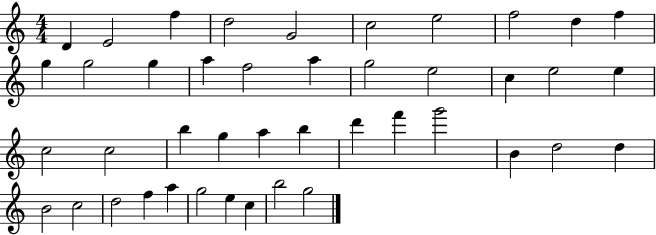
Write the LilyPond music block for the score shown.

{
  \clef treble
  \numericTimeSignature
  \time 4/4
  \key c \major
  d'4 e'2 f''4 | d''2 g'2 | c''2 e''2 | f''2 d''4 f''4 | \break g''4 g''2 g''4 | a''4 f''2 a''4 | g''2 e''2 | c''4 e''2 e''4 | \break c''2 c''2 | b''4 g''4 a''4 b''4 | d'''4 f'''4 g'''2 | b'4 d''2 d''4 | \break b'2 c''2 | d''2 f''4 a''4 | g''2 e''4 c''4 | b''2 g''2 | \break \bar "|."
}